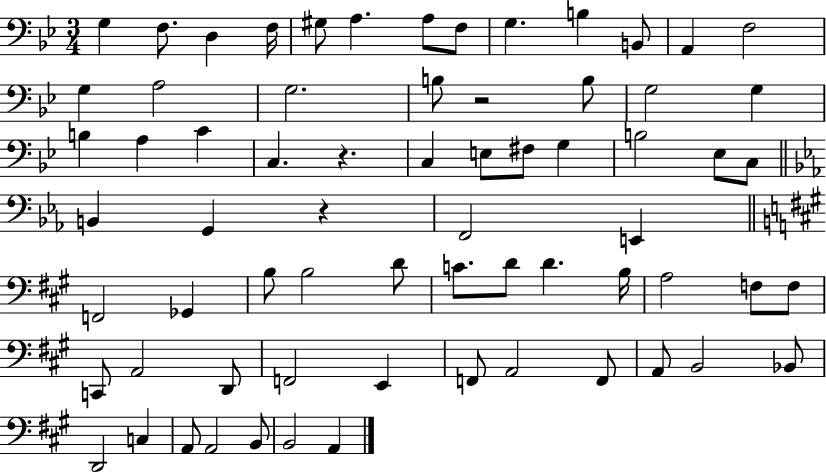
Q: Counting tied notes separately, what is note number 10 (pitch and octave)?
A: B3